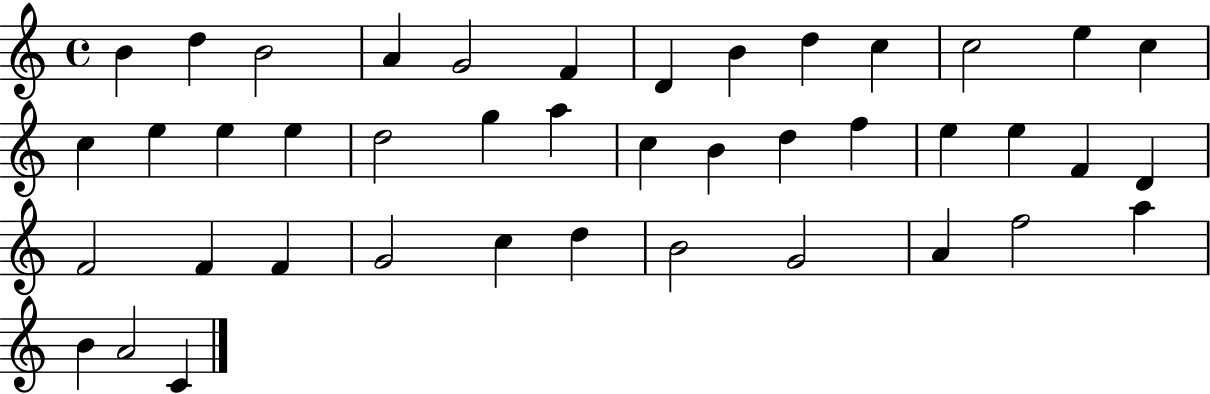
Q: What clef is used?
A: treble